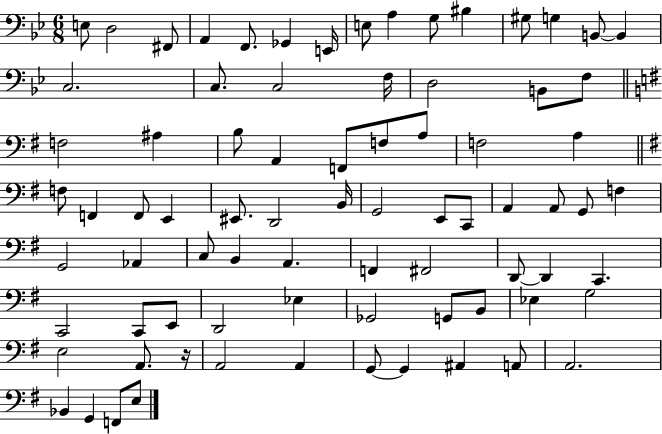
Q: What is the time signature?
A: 6/8